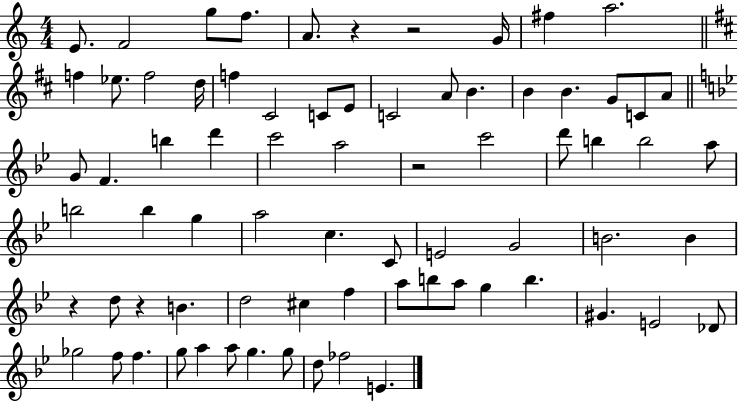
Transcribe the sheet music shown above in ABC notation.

X:1
T:
M:4/4
L:1/8
K:C
E3/2 F4 g f3/2 | A3/2 z2 z4 G/2 | ^f2 a6 ||
K:D
=f2 _e3/2 =f4 d/2 | =f2 C4 =C E | =C4 A B3 | B2 B3 G =C A ||
K:Bb
G F3 =b2 d'2 | c'4 a4 | z4 c'4 | d' =b2 =b4 a |
=b4 =b2 g2 | a4 c3 C | =E4 G4 | =B6 =B2 |
z2 d z2 =B3 | d4 ^c2 f2 | a =b a g2 =b3 | ^G3 =E4 _D |
_g4 f f3 | g a2 a g3 g | d _f4 =E3 |]